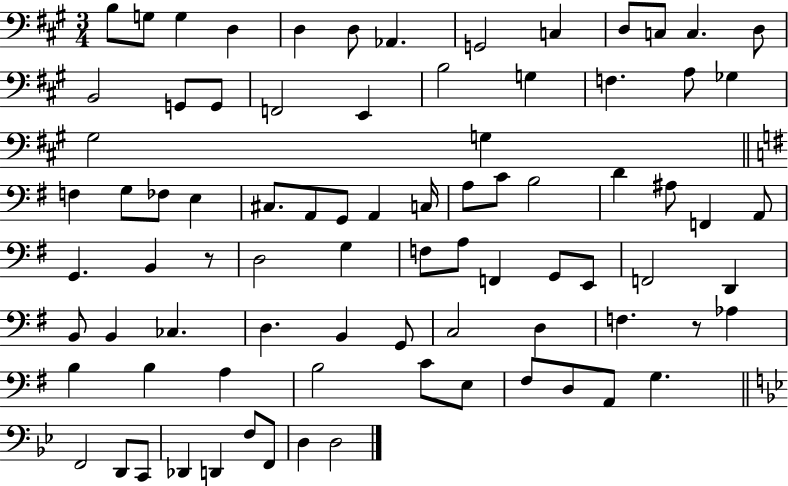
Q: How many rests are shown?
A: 2